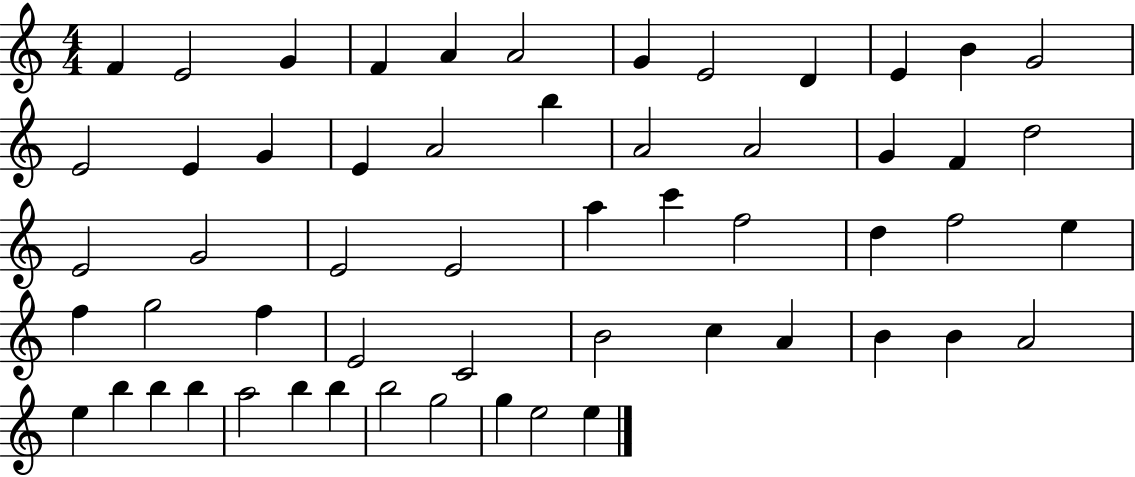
{
  \clef treble
  \numericTimeSignature
  \time 4/4
  \key c \major
  f'4 e'2 g'4 | f'4 a'4 a'2 | g'4 e'2 d'4 | e'4 b'4 g'2 | \break e'2 e'4 g'4 | e'4 a'2 b''4 | a'2 a'2 | g'4 f'4 d''2 | \break e'2 g'2 | e'2 e'2 | a''4 c'''4 f''2 | d''4 f''2 e''4 | \break f''4 g''2 f''4 | e'2 c'2 | b'2 c''4 a'4 | b'4 b'4 a'2 | \break e''4 b''4 b''4 b''4 | a''2 b''4 b''4 | b''2 g''2 | g''4 e''2 e''4 | \break \bar "|."
}